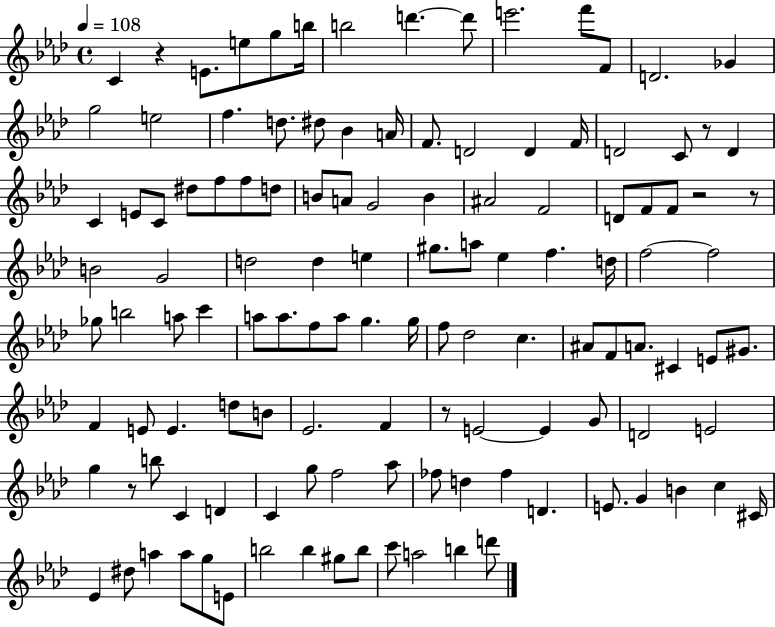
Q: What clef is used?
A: treble